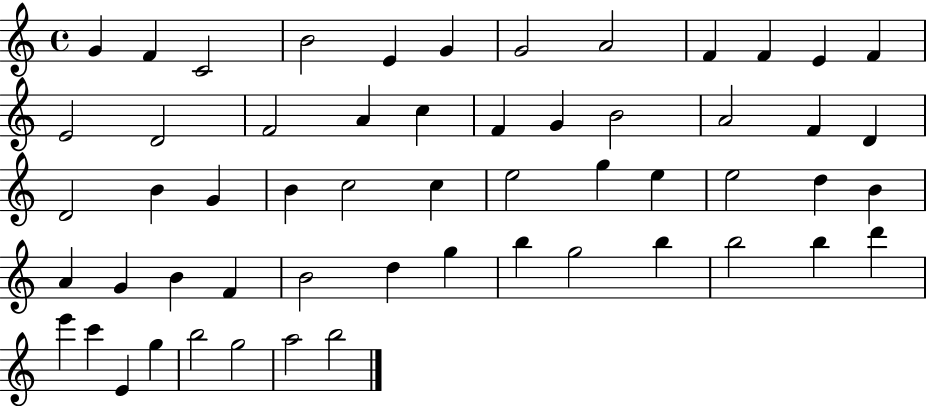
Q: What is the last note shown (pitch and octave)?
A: B5